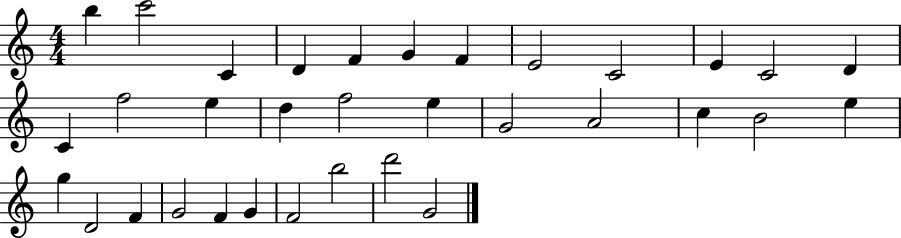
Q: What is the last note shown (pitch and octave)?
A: G4